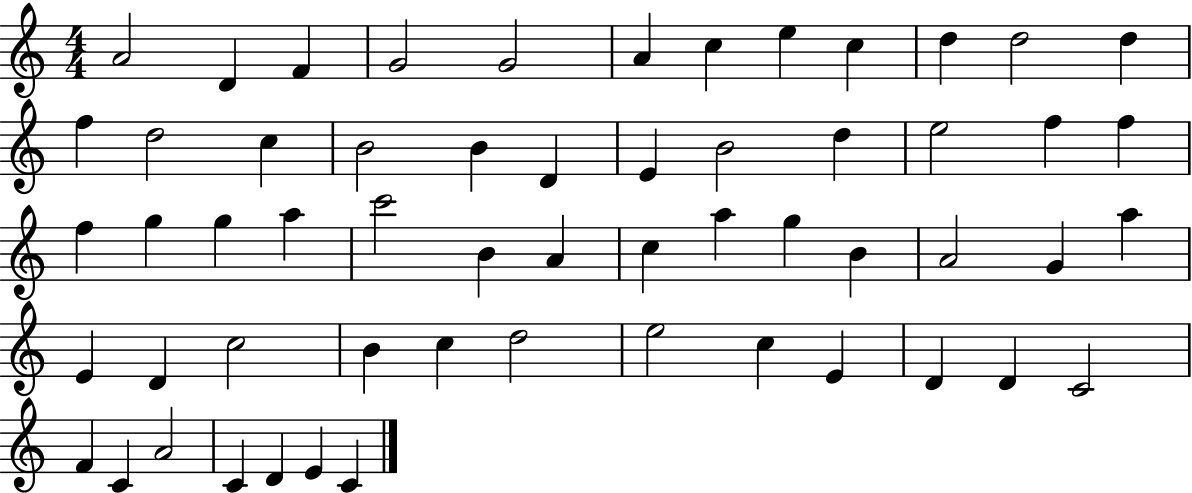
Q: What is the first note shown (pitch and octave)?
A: A4